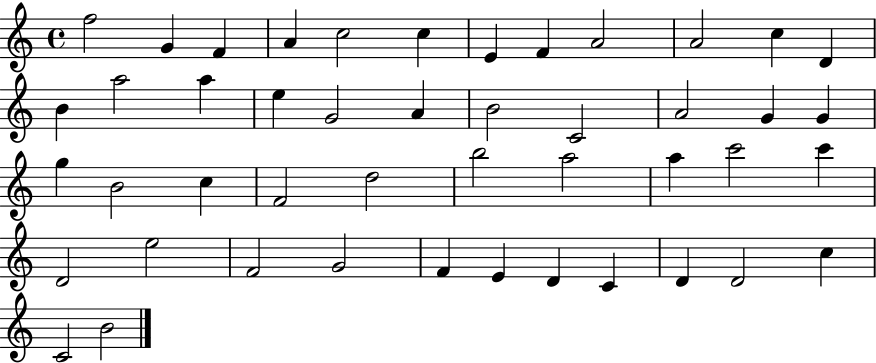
{
  \clef treble
  \time 4/4
  \defaultTimeSignature
  \key c \major
  f''2 g'4 f'4 | a'4 c''2 c''4 | e'4 f'4 a'2 | a'2 c''4 d'4 | \break b'4 a''2 a''4 | e''4 g'2 a'4 | b'2 c'2 | a'2 g'4 g'4 | \break g''4 b'2 c''4 | f'2 d''2 | b''2 a''2 | a''4 c'''2 c'''4 | \break d'2 e''2 | f'2 g'2 | f'4 e'4 d'4 c'4 | d'4 d'2 c''4 | \break c'2 b'2 | \bar "|."
}